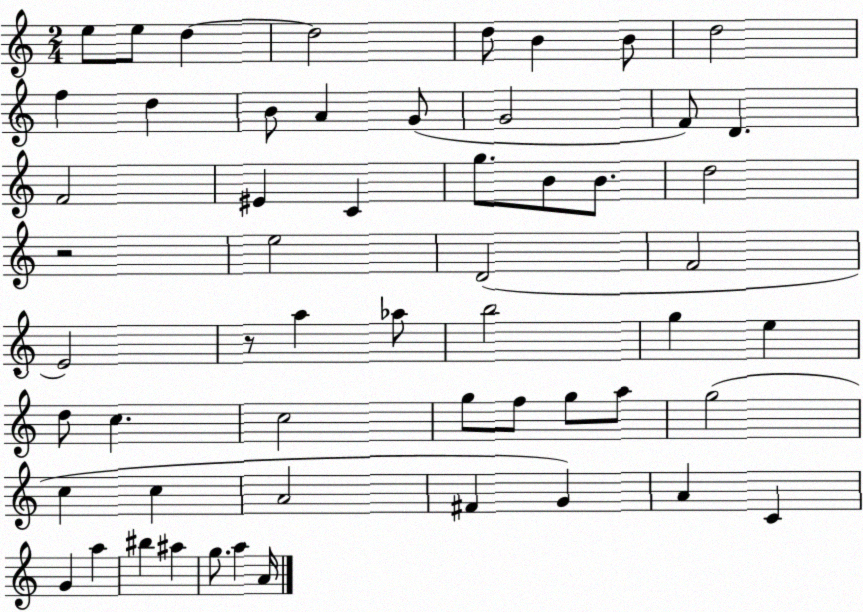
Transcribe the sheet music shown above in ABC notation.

X:1
T:
M:2/4
L:1/8
K:C
e e d2- | d4 | d B2 B | d4 |
f2 d2 | B A2 (G | G4 | F) D3 |
F4 | ^E2 C2 | g3/2 B B3/2 | d4 |
z4 | e4 | (D4 | F4 |
E4) | z a2 _a | b4 | g2 e2 |
d c3 | c4 | g f g a | (g4 |
c2 c2 | A4 | ^F2 G2) | A2 C2 |
G2 a2 | ^b2 ^a2 | g3/2 a2 A/2 |]